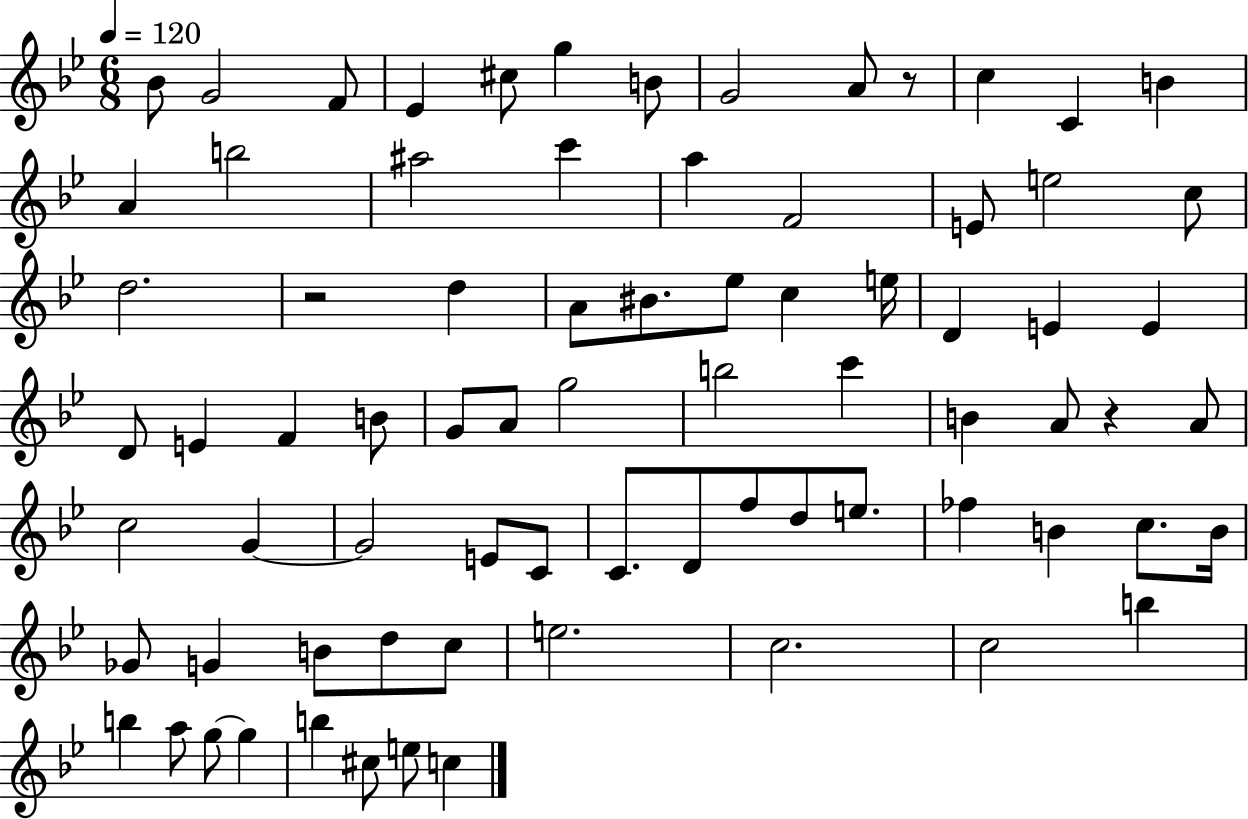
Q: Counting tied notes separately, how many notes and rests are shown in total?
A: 77